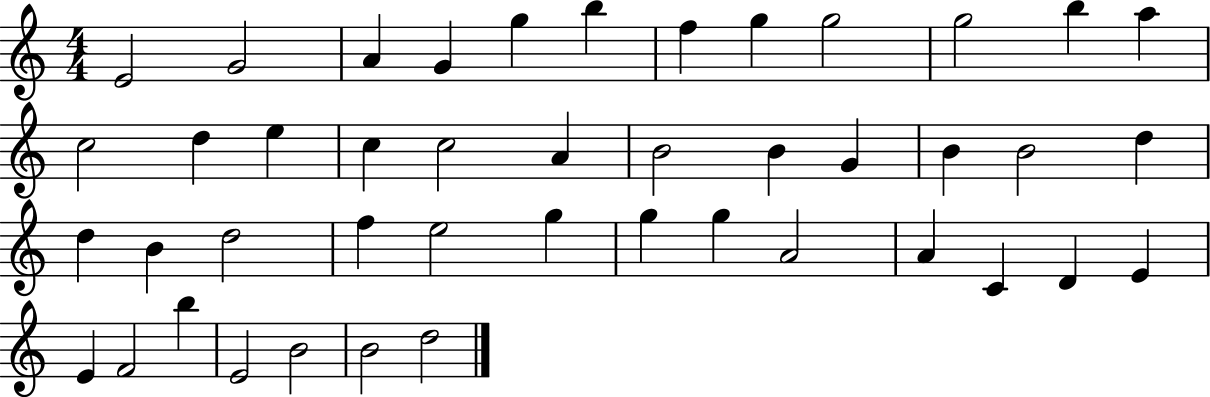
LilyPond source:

{
  \clef treble
  \numericTimeSignature
  \time 4/4
  \key c \major
  e'2 g'2 | a'4 g'4 g''4 b''4 | f''4 g''4 g''2 | g''2 b''4 a''4 | \break c''2 d''4 e''4 | c''4 c''2 a'4 | b'2 b'4 g'4 | b'4 b'2 d''4 | \break d''4 b'4 d''2 | f''4 e''2 g''4 | g''4 g''4 a'2 | a'4 c'4 d'4 e'4 | \break e'4 f'2 b''4 | e'2 b'2 | b'2 d''2 | \bar "|."
}